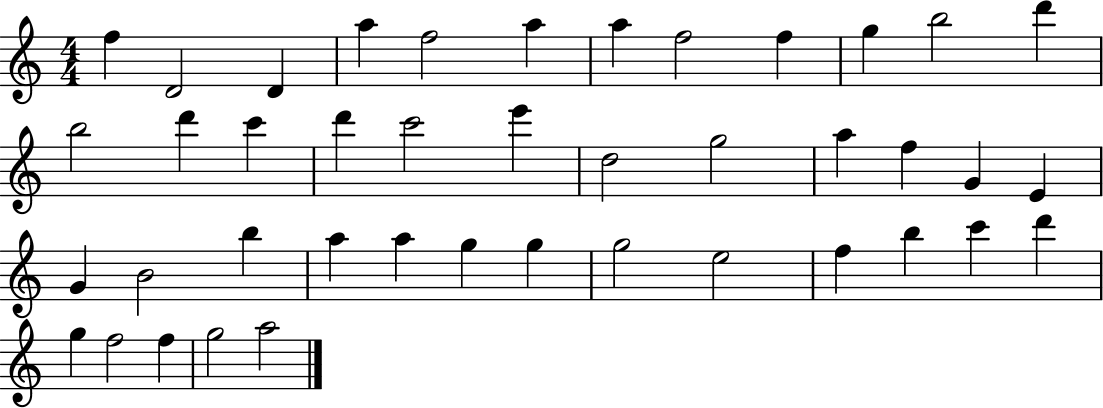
X:1
T:
M:4/4
L:1/8
K:C
f2 D4 D2 | a2 f4 a2 | a2 f4 f2 | g2 b4 d'2 |
b4 d'2 c'2 | d'2 c'4 e'2 | d4 g4 | a2 f2 G2 E2 |
G2 B4 b2 | a2 a2 g2 g2 | g4 e4 | f2 b2 c'2 d'2 |
g2 f4 f2 | g4 a4 |]